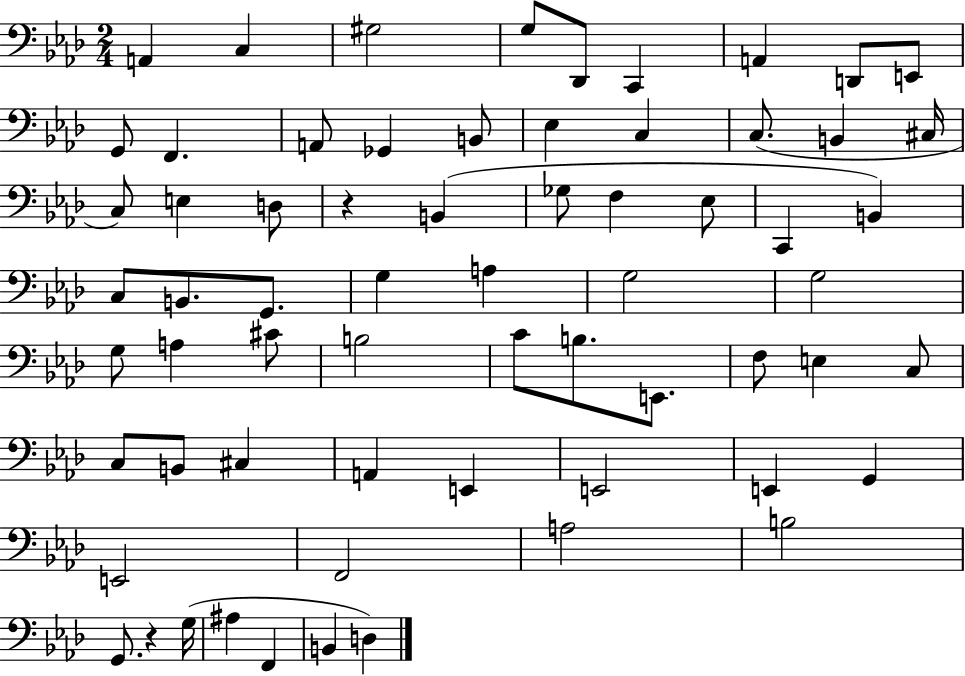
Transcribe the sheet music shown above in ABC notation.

X:1
T:
M:2/4
L:1/8
K:Ab clef=bass
=A,,2 C,2 | ^G,4 | G, D,, C,,2 | =A,,2 =D,, =E,, |
G,, F,,3 | =A,, _G,,2 =B,, | E,2 C,2 | (C,3/2 =B,,2 ^C,/2 |
C,) =E,2 =D, | z2 (=B,,2 | _G, F,2 E, | C,,2 =B,,2) |
C, =B,,3/2 G,,3/2 | G,2 =A,2 | G,4 | G,4 |
G, =A,2 ^C | =B,4 | C =B,3/2 =E,,3/2 | F, =E,2 C, |
C, =B,, ^C,2 | =A,,2 =E,,2 | =E,,4 | =E,,2 G,,2 |
=E,,4 | F,,4 | =A,4 | =B,4 |
G,,3/2 z2 (G,/2 | ^A,2 F,,2 | =B,,2 =D,2) |]